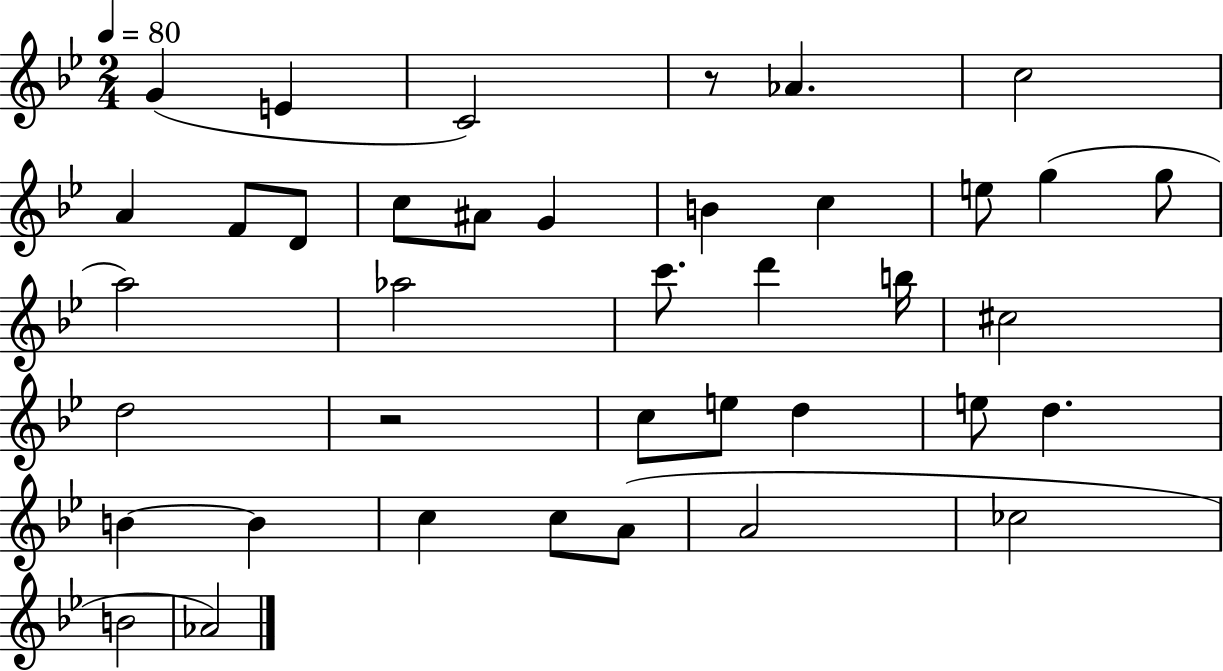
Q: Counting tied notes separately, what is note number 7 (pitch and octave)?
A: F4